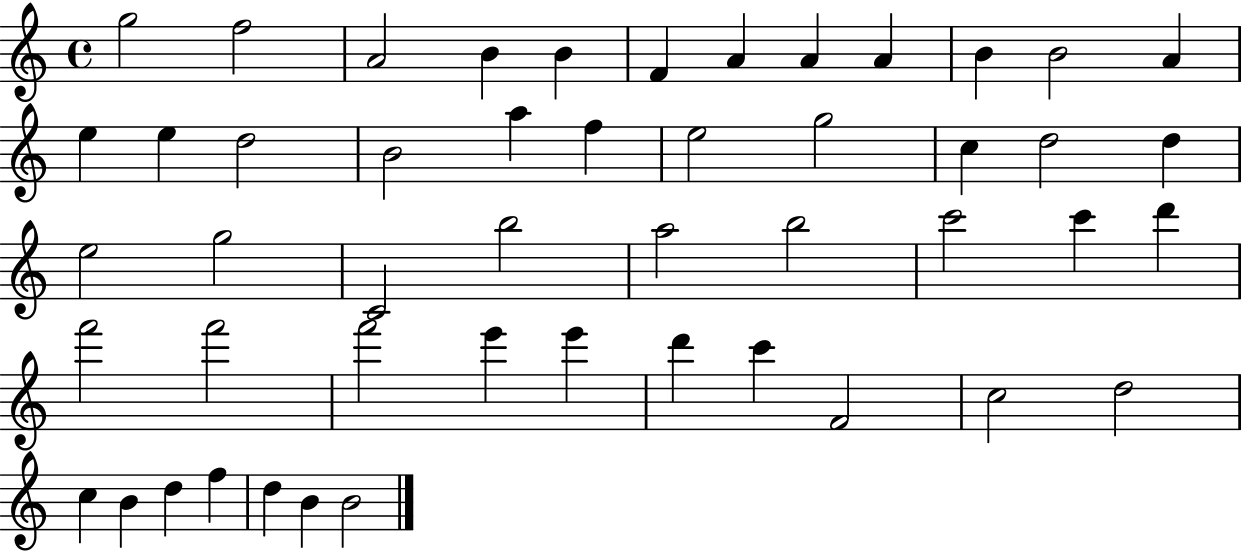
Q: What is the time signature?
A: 4/4